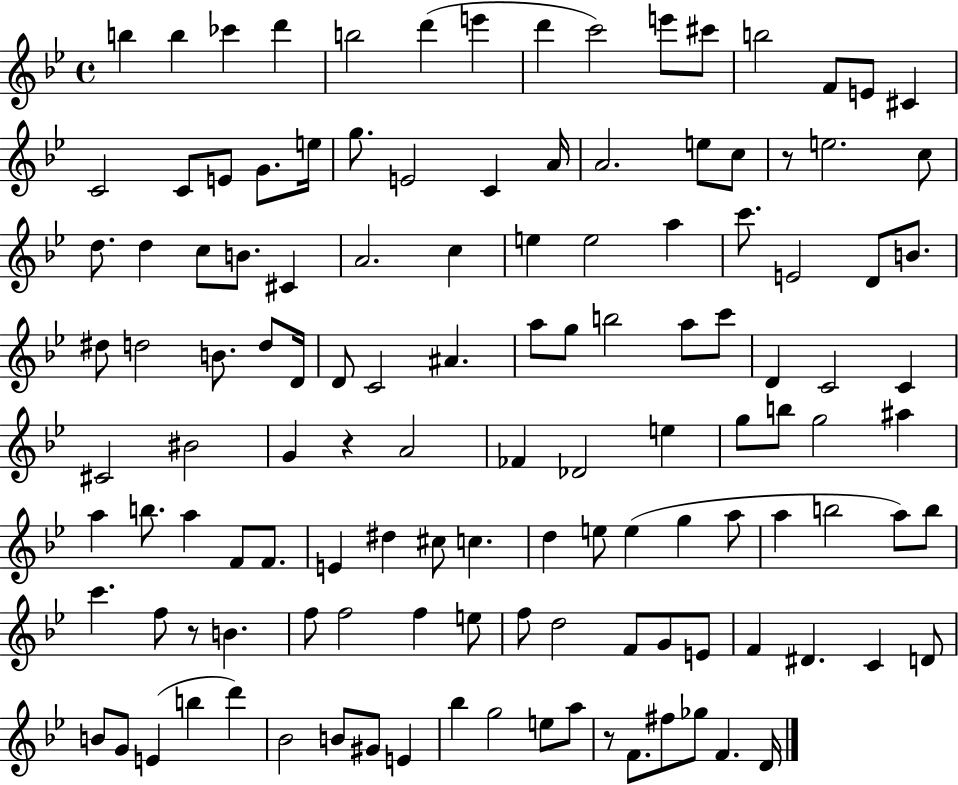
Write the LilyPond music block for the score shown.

{
  \clef treble
  \time 4/4
  \defaultTimeSignature
  \key bes \major
  b''4 b''4 ces'''4 d'''4 | b''2 d'''4( e'''4 | d'''4 c'''2) e'''8 cis'''8 | b''2 f'8 e'8 cis'4 | \break c'2 c'8 e'8 g'8. e''16 | g''8. e'2 c'4 a'16 | a'2. e''8 c''8 | r8 e''2. c''8 | \break d''8. d''4 c''8 b'8. cis'4 | a'2. c''4 | e''4 e''2 a''4 | c'''8. e'2 d'8 b'8. | \break dis''8 d''2 b'8. d''8 d'16 | d'8 c'2 ais'4. | a''8 g''8 b''2 a''8 c'''8 | d'4 c'2 c'4 | \break cis'2 bis'2 | g'4 r4 a'2 | fes'4 des'2 e''4 | g''8 b''8 g''2 ais''4 | \break a''4 b''8. a''4 f'8 f'8. | e'4 dis''4 cis''8 c''4. | d''4 e''8 e''4( g''4 a''8 | a''4 b''2 a''8) b''8 | \break c'''4. f''8 r8 b'4. | f''8 f''2 f''4 e''8 | f''8 d''2 f'8 g'8 e'8 | f'4 dis'4. c'4 d'8 | \break b'8 g'8 e'4( b''4 d'''4) | bes'2 b'8 gis'8 e'4 | bes''4 g''2 e''8 a''8 | r8 f'8. fis''8 ges''8 f'4. d'16 | \break \bar "|."
}